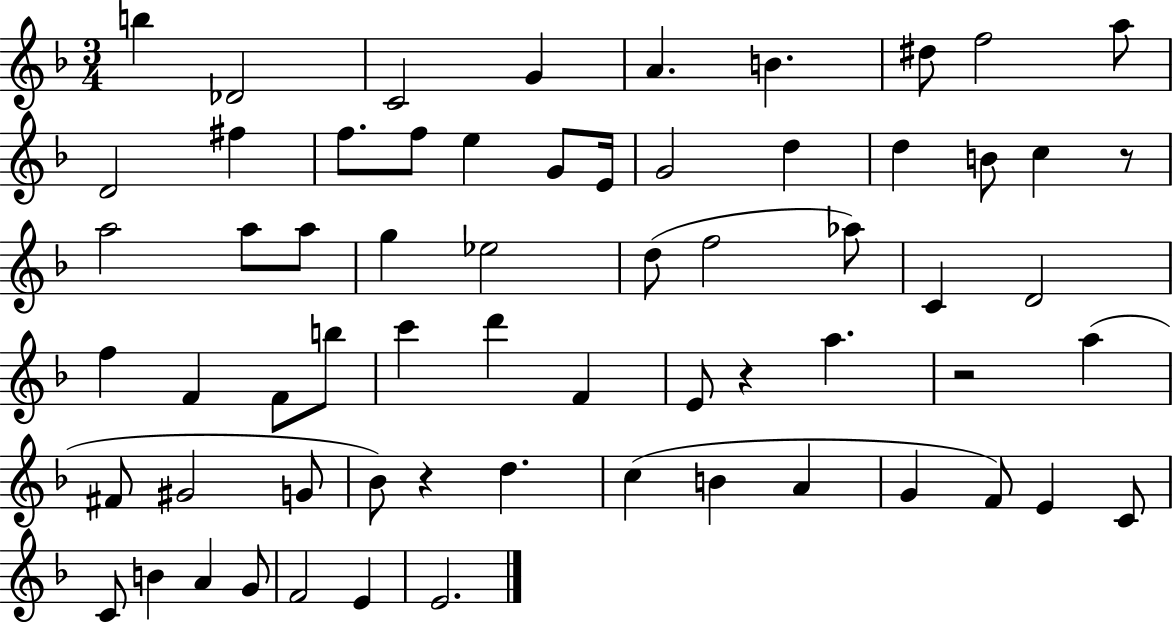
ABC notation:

X:1
T:
M:3/4
L:1/8
K:F
=b2 _D4 | C4 G2 | A3 =B3 | ^d f4 a |
D4 ^f2 | f3/2 f e2 G E/2 | G4 d2 | d2 =B c2 z |
a4 a a | g2 _e4 | (d f4 _a) | C2 D4 |
f2 F2 F =b | c'2 d'2 F2 | E z2 a3 | z4 (a2 |
^F ^G4 =G | B) z2 d3 | (c2 =B2 A2 | G2 F) E2 C |
C =B2 A2 G | F4 E2 | E6 |]